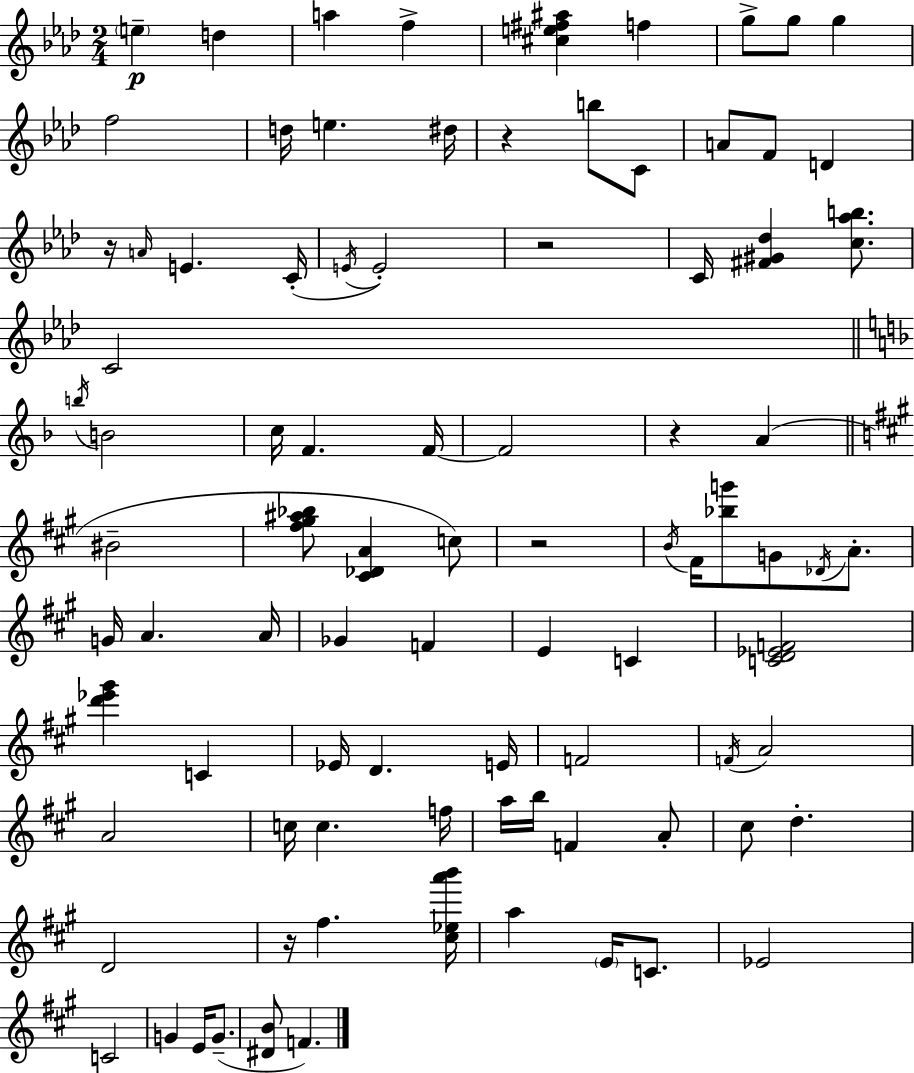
E5/q D5/q A5/q F5/q [C#5,E5,F#5,A#5]/q F5/q G5/e G5/e G5/q F5/h D5/s E5/q. D#5/s R/q B5/e C4/e A4/e F4/e D4/q R/s {A4/s} E4/q. C4/s {E4/s} E4/h R/h C4/s [F#4,G#4,Db5]/q [C5,Ab5,B5]/e. C4/h {B5/s} B4/h C5/s F4/q. F4/s F4/h R/q A4/q B#4/h [F#5,G#5,A#5,Bb5]/e [C#4,Db4,A4]/q C5/e R/h {B4/s} F#4/s [Bb5,G6]/e G4/e {Db4/s} A4/e. G4/s A4/q. A4/s Gb4/q F4/q E4/q C4/q [C4,D4,Eb4,F4]/h [D6,Eb6,G#6]/q C4/q Eb4/s D4/q. E4/s F4/h {F4/s} A4/h A4/h C5/s C5/q. F5/s A5/s B5/s F4/q A4/e C#5/e D5/q. D4/h R/s F#5/q. [C#5,Eb5,A6,B6]/s A5/q E4/s C4/e. Eb4/h C4/h G4/q E4/s G4/e. [D#4,B4]/e F4/q.